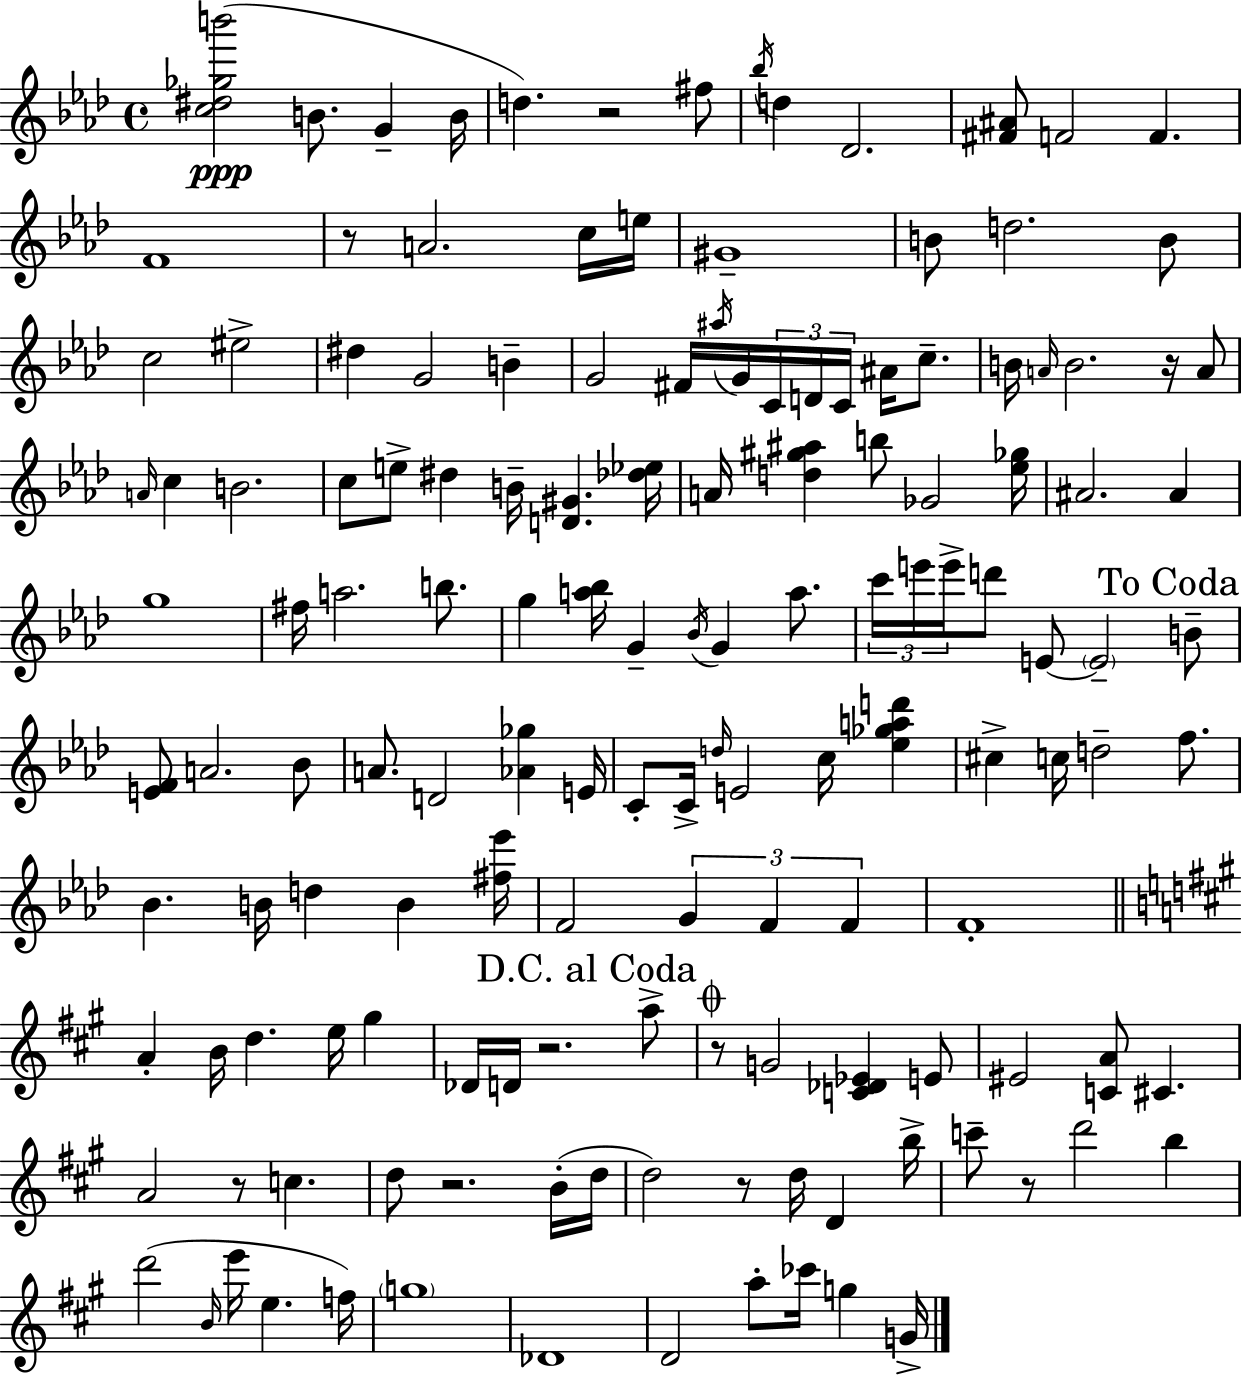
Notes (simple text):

[C5,D#5,Gb5,B6]/h B4/e. G4/q B4/s D5/q. R/h F#5/e {Bb5/s} D5/q Db4/h. [F#4,A#4]/e F4/h F4/q. F4/w R/e A4/h. C5/s E5/s G#4/w B4/e D5/h. B4/e C5/h E#5/h D#5/q G4/h B4/q G4/h F#4/s {A#5/s} G4/s 3(C4/s D4/s C4/s) A#4/s C5/e. B4/s {A4/s} B4/h. R/s A4/e {A4/s} C5/q B4/h. C5/e E5/e D#5/q B4/s [D4,G#4]/q. [Db5,Eb5]/s A4/s [D5,G#5,A#5]/q B5/e Gb4/h [Eb5,Gb5]/s A#4/h. A#4/q G5/w F#5/s A5/h. B5/e. G5/q [A5,Bb5]/s G4/q {Bb4/s} G4/q A5/e. 3(C6/s E6/s E6/s) D6/e E4/e E4/h B4/e [E4,F4]/e A4/h. Bb4/e A4/e. D4/h [Ab4,Gb5]/q E4/s C4/e C4/s {D5/s} E4/h C5/s [Eb5,Gb5,A5,D6]/q C#5/q C5/s D5/h F5/e. Bb4/q. B4/s D5/q B4/q [F#5,Eb6]/s F4/h 3(G4/q F4/q F4/q) F4/w A4/q B4/s D5/q. E5/s G#5/q Db4/s D4/s R/h. A5/e R/e G4/h [C4,Db4,Eb4]/q E4/e E#4/h [C4,A4]/e C#4/q. A4/h R/e C5/q. D5/e R/h. B4/s D5/s D5/h R/e D5/s D4/q B5/s C6/e R/e D6/h B5/q D6/h {B4/s} E6/s E5/q. F5/s G5/w Db4/w D4/h A5/e Cb6/s G5/q G4/s